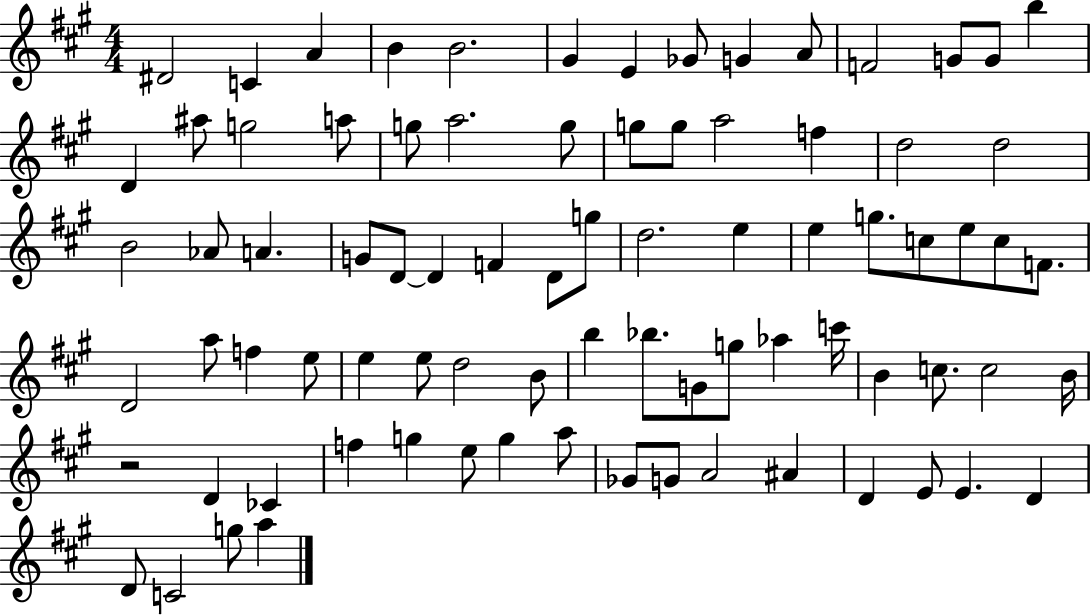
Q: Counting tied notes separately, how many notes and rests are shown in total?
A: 82